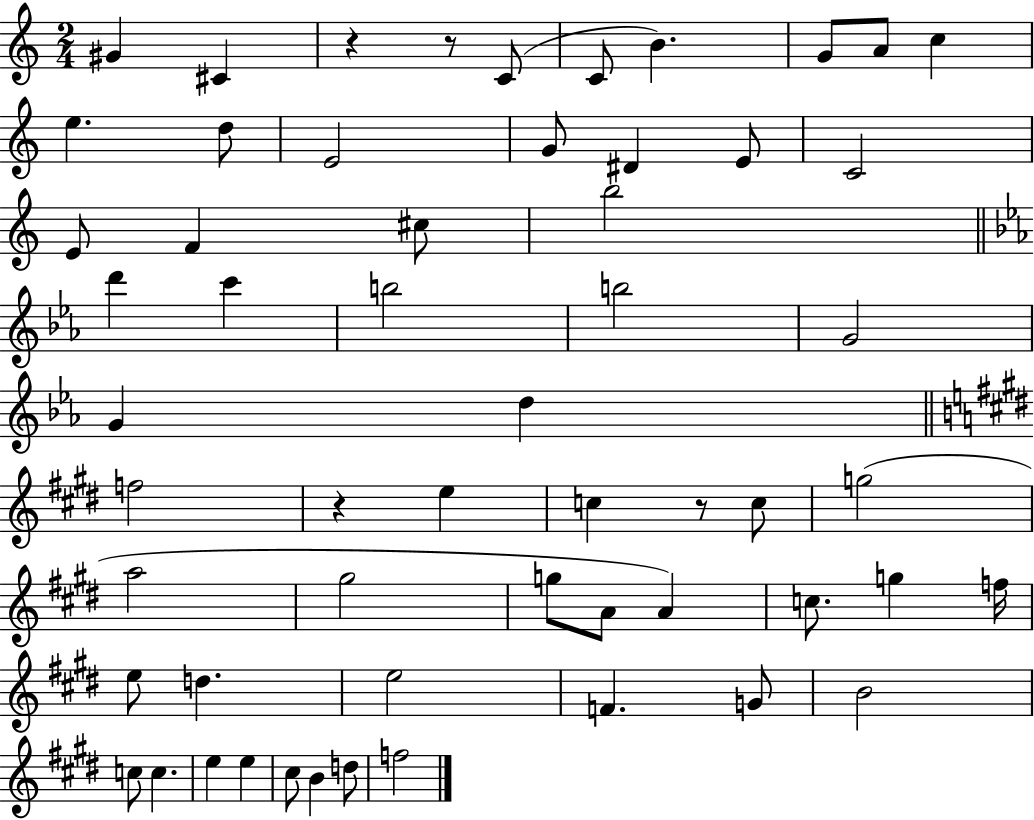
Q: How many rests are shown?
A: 4